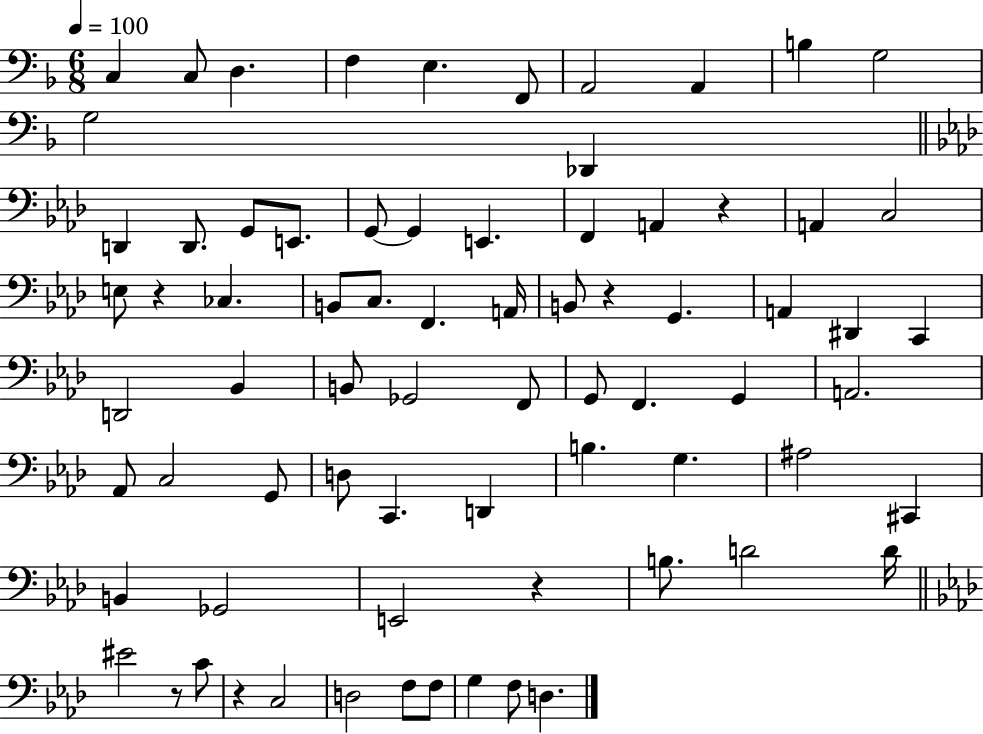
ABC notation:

X:1
T:
M:6/8
L:1/8
Q:1/4=100
K:F clef=bass
C,2 C, D,3 | F,2 E,3 F,, | A,,4 A,,2 | =B,2 G,4 |
G,4 _D,,2 ||
K:Fm clef=bass
=D,,2 =D,,3/2 G,, =E,,3/2 | G,,- G,,2 =E,,3 | F,,2 =A,,2 z2 | =A,,2 C,4 |
=E, z2 _C,3 | =B,, C,3/2 F,,3 =A,,/2 | =B,, z2 G,,3 | =A,,2 ^D,,2 C,,2 |
=D,,4 B,,2 | =B,, _G,,4 F,, | G,, F,,3 G,,2 | =A,,6 |
A,, C,4 G,, | =D, C,,3 =D,,2 | =B,3 G,3 | ^A,4 ^C,,2 |
=B,,2 _G,,4 | =E,,4 z2 | =B,3/2 =D4 =D/2 ||
K:Ab clef=bass
^E4 z C | z2 C,4 | =D,4 F, F, | G,2 F, =D,3 |]